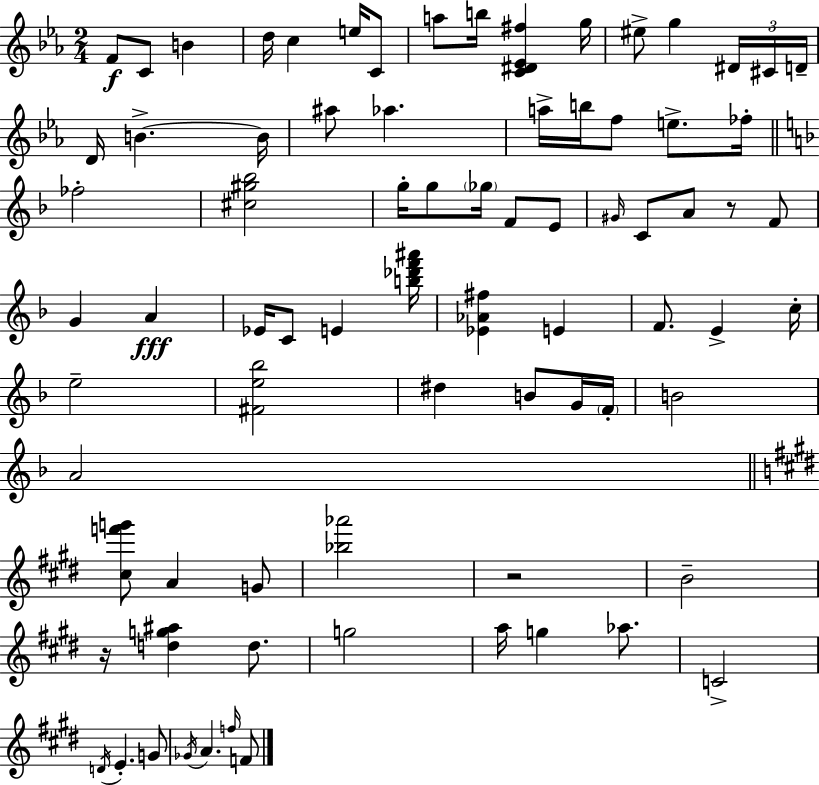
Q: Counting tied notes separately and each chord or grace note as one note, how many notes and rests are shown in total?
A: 78